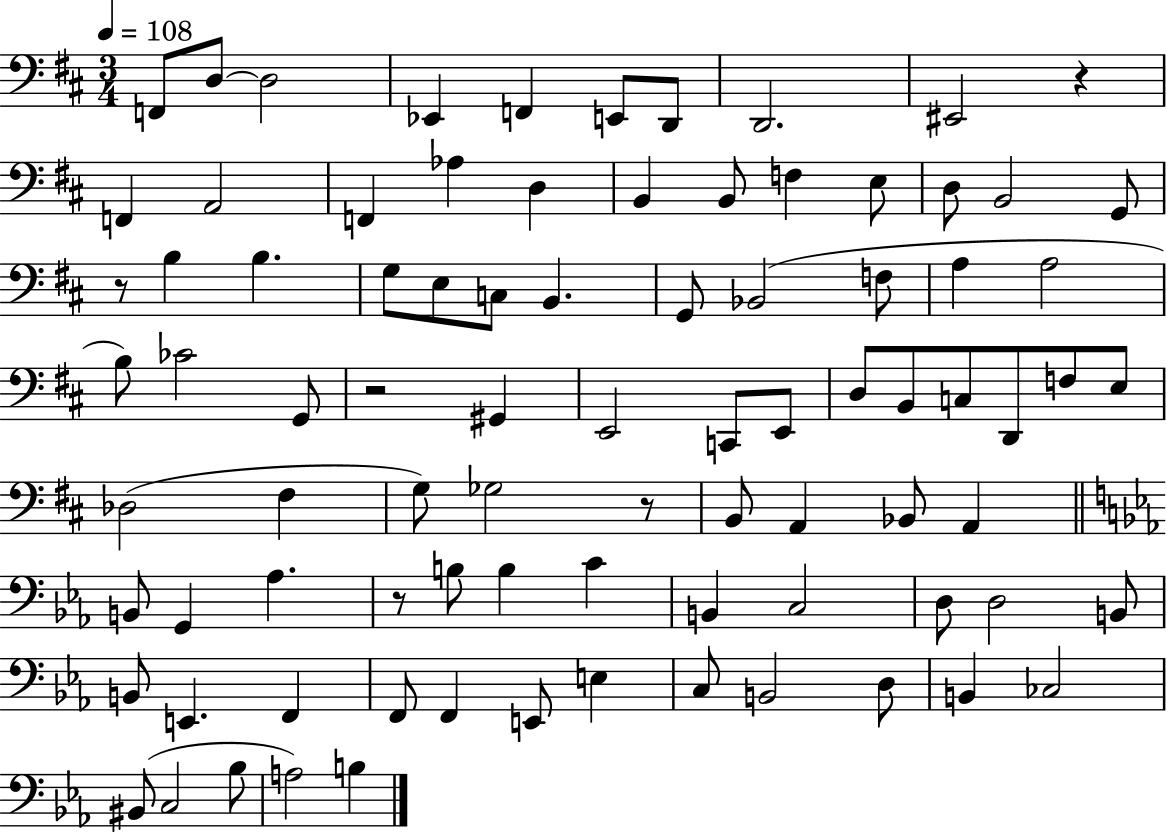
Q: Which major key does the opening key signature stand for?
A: D major